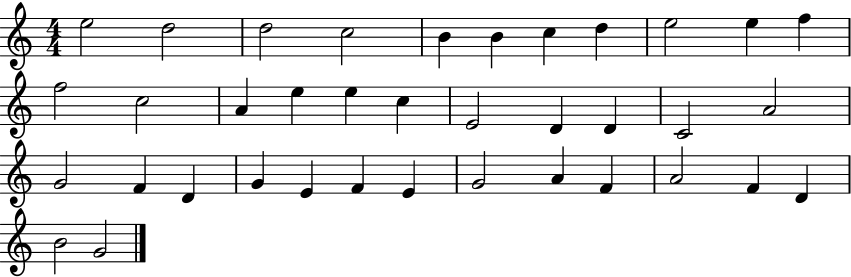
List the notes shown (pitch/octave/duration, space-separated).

E5/h D5/h D5/h C5/h B4/q B4/q C5/q D5/q E5/h E5/q F5/q F5/h C5/h A4/q E5/q E5/q C5/q E4/h D4/q D4/q C4/h A4/h G4/h F4/q D4/q G4/q E4/q F4/q E4/q G4/h A4/q F4/q A4/h F4/q D4/q B4/h G4/h